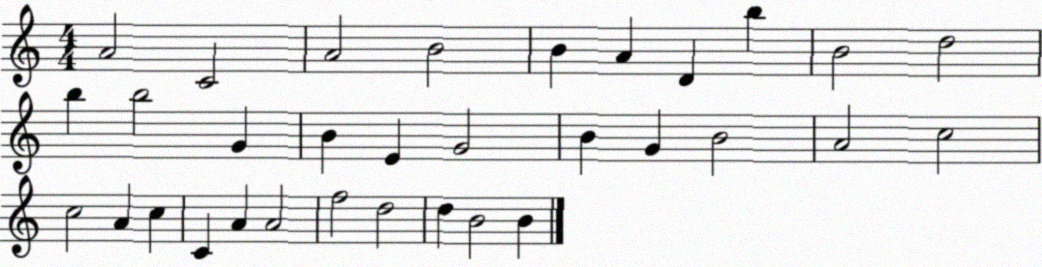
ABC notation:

X:1
T:
M:4/4
L:1/8
K:C
A4 C4 | A4 B4 | B2 A2 D2 b2 | B4 d4 |
b2 b4 G2 | B2 E2 G4 | B2 G2 B4 | A4 c4 |
c4 A2 c2 | C2 A2 A4 | f4 d4 | d2 B4 B2 |]